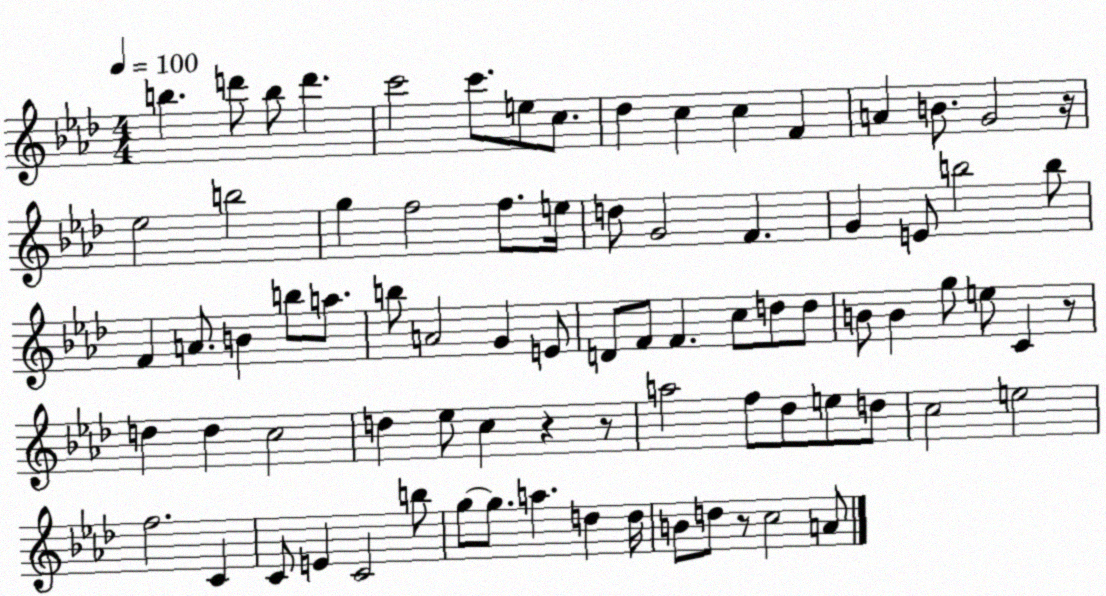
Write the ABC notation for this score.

X:1
T:
M:4/4
L:1/8
Q:1/4=100
K:Ab
=b3 =d' =b =d'3 | c'4 c'3/2 =e c3/2 | d2 c2 c2 F2 | =A2 =B3/2 G4 z/2 |
e4 =b4 | g2 f4 f3/2 =e/2 | =d G4 F3 | G2 =E =b4 =b |
F2 =A3/2 =B2 =b =a3/2 | =b =A4 G2 =E | =D F F3 c =d =d | =B =B2 g =e C2 z |
=d2 =d2 c4 | =d2 e c2 z2 z | =a4 f d =e =d | c4 =e4 |
f6 C2 | C =E2 C4 =b | g- g3/2 =a3 =d2 =d/2 | =B =d z c4 =A |]